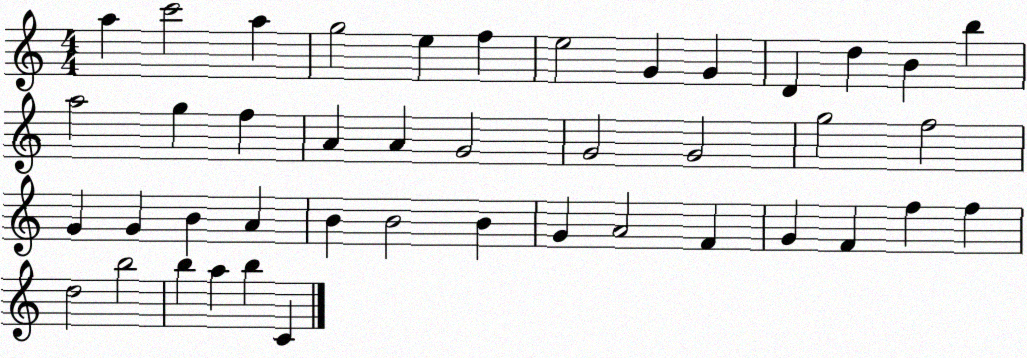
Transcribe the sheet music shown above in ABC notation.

X:1
T:
M:4/4
L:1/8
K:C
a2 c'4 a2 | g4 e2 f2 | e4 G2 G2 | D2 d2 B2 b2 |
a4 g2 f2 | A2 A2 G4 | G4 G4 | g4 f4 |
G2 G2 B2 A2 | B2 B4 B2 | G2 A4 F2 | G2 F2 f2 f2 |
d4 b4 | b2 a2 b2 C2 |]